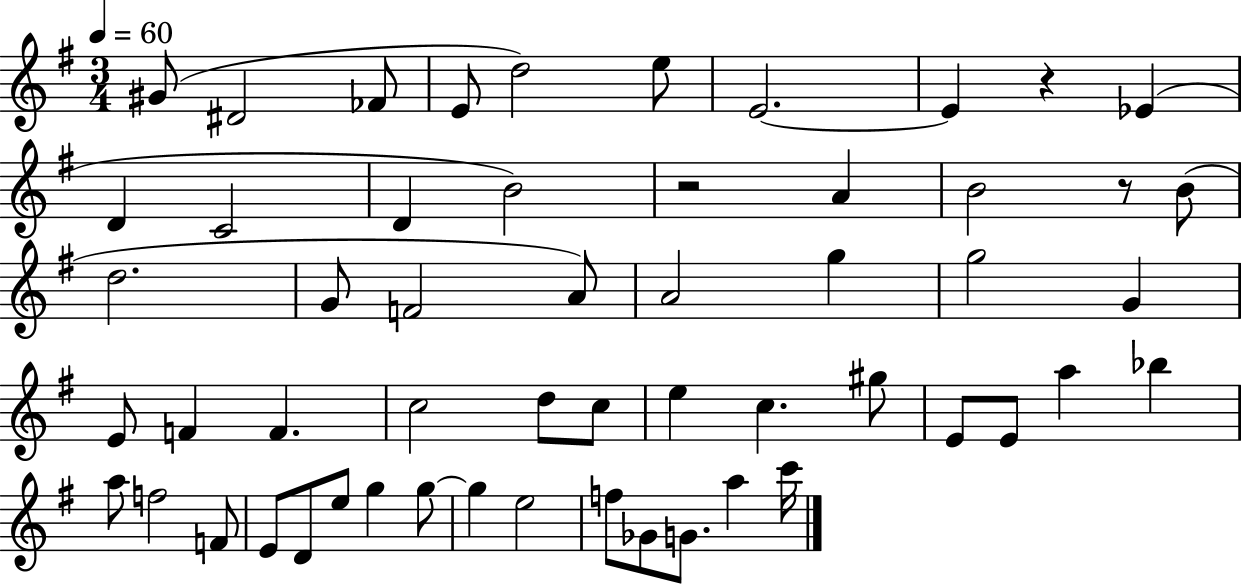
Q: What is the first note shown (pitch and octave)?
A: G#4